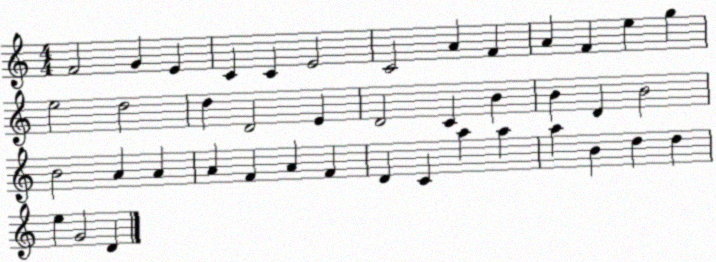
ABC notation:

X:1
T:
M:4/4
L:1/8
K:C
F4 G2 E2 | C2 C2 E4 | C4 A2 F2 | A2 F2 e2 g2 |
e4 d4 | d2 D4 E2 | D4 C2 B2 | B2 D2 B4 |
B4 A2 A2 | A2 F2 A2 F2 | D2 C2 a2 a2 | a2 B2 d2 d2 |
e2 G4 D2 |]